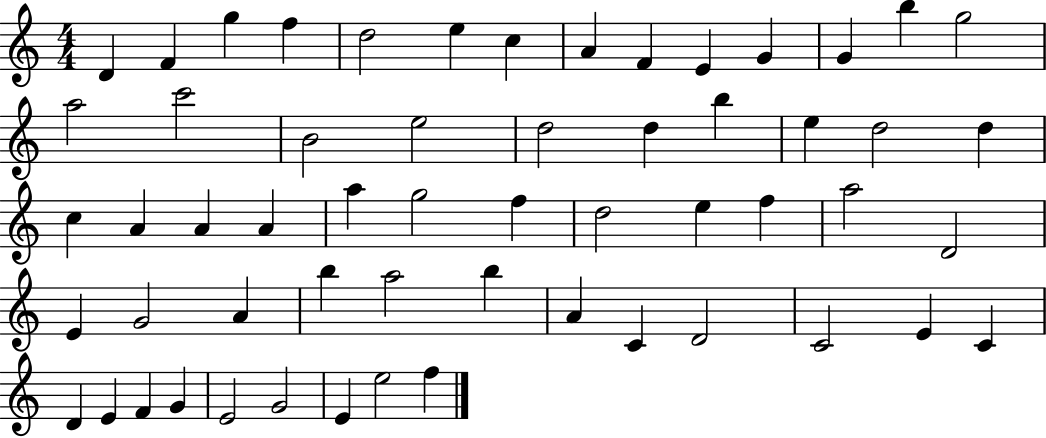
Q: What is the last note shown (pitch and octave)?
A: F5